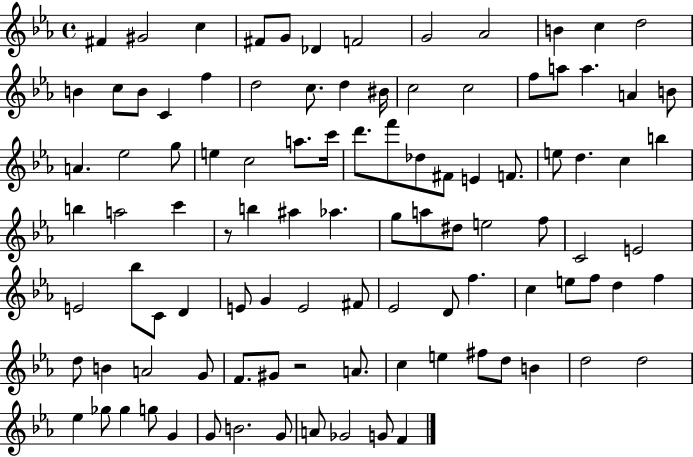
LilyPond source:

{
  \clef treble
  \time 4/4
  \defaultTimeSignature
  \key ees \major
  fis'4 gis'2 c''4 | fis'8 g'8 des'4 f'2 | g'2 aes'2 | b'4 c''4 d''2 | \break b'4 c''8 b'8 c'4 f''4 | d''2 c''8. d''4 bis'16 | c''2 c''2 | f''8 a''8 a''4. a'4 b'8 | \break a'4. ees''2 g''8 | e''4 c''2 a''8. c'''16 | d'''8. f'''8 des''8 fis'8 e'4 f'8. | e''8 d''4. c''4 b''4 | \break b''4 a''2 c'''4 | r8 b''4 ais''4 aes''4. | g''8 a''8 dis''8 e''2 f''8 | c'2 e'2 | \break e'2 bes''8 c'8 d'4 | e'8 g'4 e'2 fis'8 | ees'2 d'8 f''4. | c''4 e''8 f''8 d''4 f''4 | \break d''8 b'4 a'2 g'8 | f'8. gis'8 r2 a'8. | c''4 e''4 fis''8 d''8 b'4 | d''2 d''2 | \break ees''4 ges''8 ges''4 g''8 g'4 | g'8 b'2. g'8 | a'8 ges'2 g'8 f'4 | \bar "|."
}